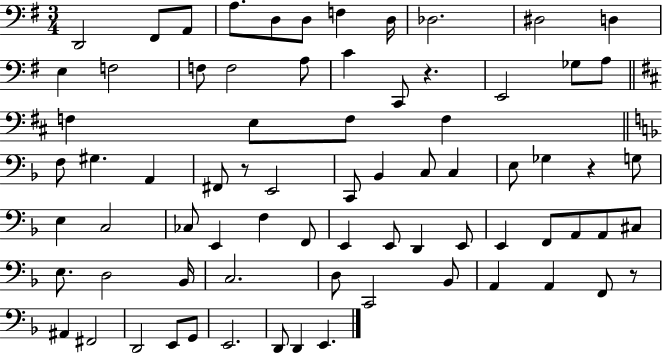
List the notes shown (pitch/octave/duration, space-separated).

D2/h F#2/e A2/e A3/e. D3/e D3/e F3/q D3/s Db3/h. D#3/h D3/q E3/q F3/h F3/e F3/h A3/e C4/q C2/e R/q. E2/h Gb3/e A3/e F3/q E3/e F3/e F3/q F3/e G#3/q. A2/q F#2/e R/e E2/h C2/e Bb2/q C3/e C3/q E3/e Gb3/q R/q G3/e E3/q C3/h Cb3/e E2/q F3/q F2/e E2/q E2/e D2/q E2/e E2/q F2/e A2/e A2/e C#3/e E3/e. D3/h Bb2/s C3/h. D3/e C2/h Bb2/e A2/q A2/q F2/e R/e A#2/q F#2/h D2/h E2/e G2/e E2/h. D2/e D2/q E2/q.